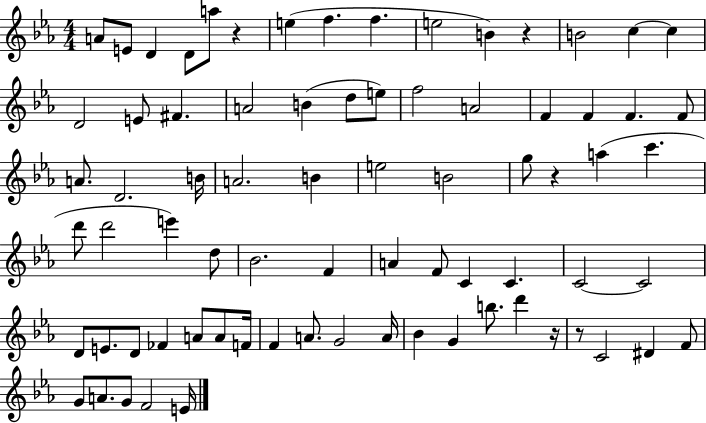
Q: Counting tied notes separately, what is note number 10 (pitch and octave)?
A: B4